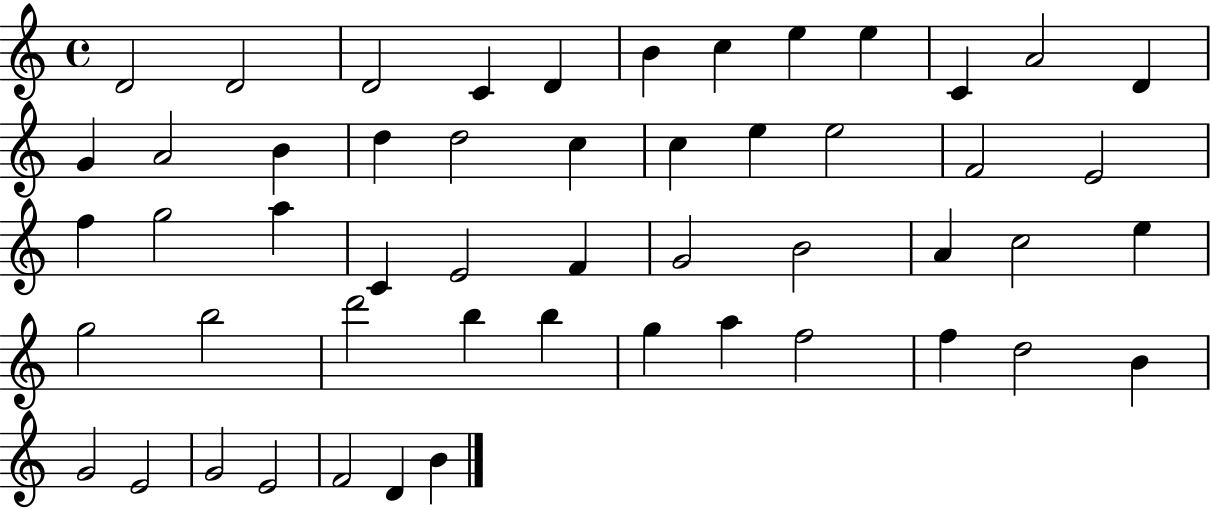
D4/h D4/h D4/h C4/q D4/q B4/q C5/q E5/q E5/q C4/q A4/h D4/q G4/q A4/h B4/q D5/q D5/h C5/q C5/q E5/q E5/h F4/h E4/h F5/q G5/h A5/q C4/q E4/h F4/q G4/h B4/h A4/q C5/h E5/q G5/h B5/h D6/h B5/q B5/q G5/q A5/q F5/h F5/q D5/h B4/q G4/h E4/h G4/h E4/h F4/h D4/q B4/q